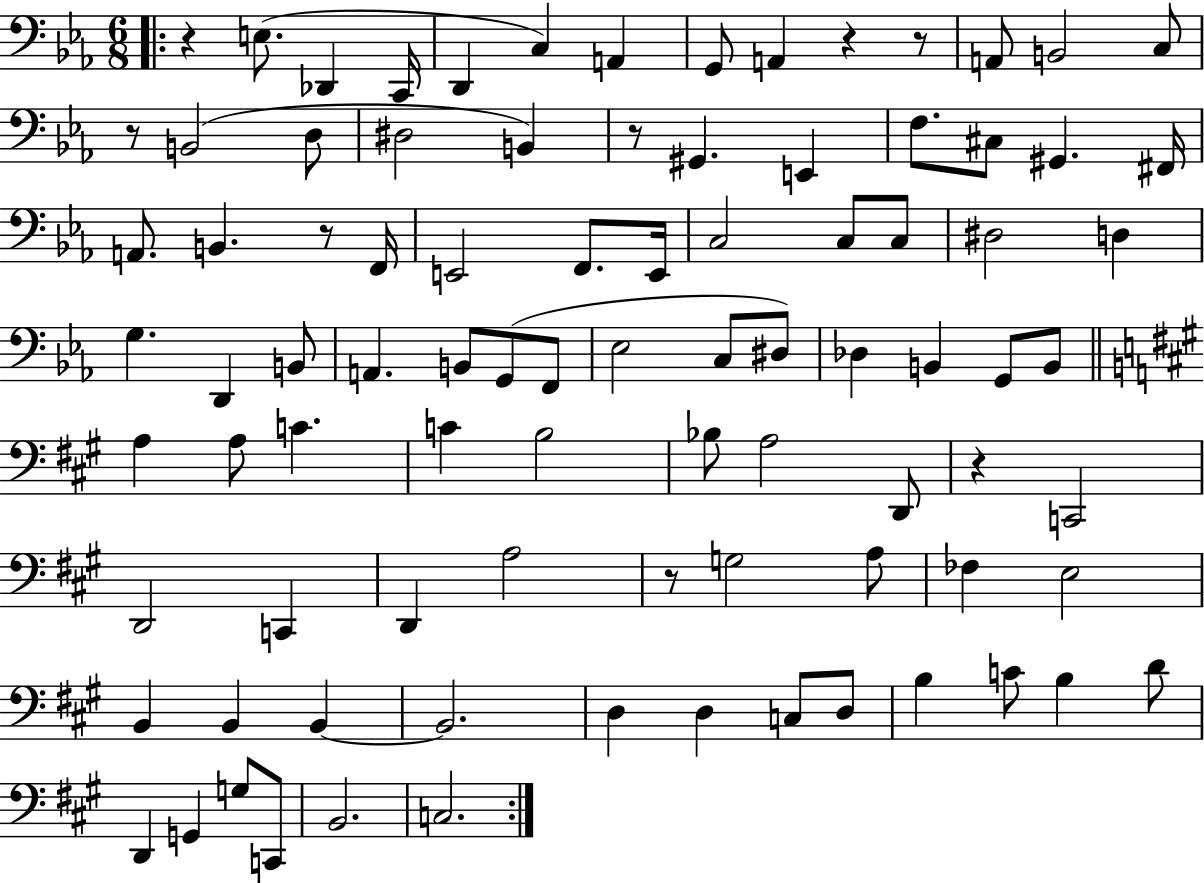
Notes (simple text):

R/q E3/e. Db2/q C2/s D2/q C3/q A2/q G2/e A2/q R/q R/e A2/e B2/h C3/e R/e B2/h D3/e D#3/h B2/q R/e G#2/q. E2/q F3/e. C#3/e G#2/q. F#2/s A2/e. B2/q. R/e F2/s E2/h F2/e. E2/s C3/h C3/e C3/e D#3/h D3/q G3/q. D2/q B2/e A2/q. B2/e G2/e F2/e Eb3/h C3/e D#3/e Db3/q B2/q G2/e B2/e A3/q A3/e C4/q. C4/q B3/h Bb3/e A3/h D2/e R/q C2/h D2/h C2/q D2/q A3/h R/e G3/h A3/e Fb3/q E3/h B2/q B2/q B2/q B2/h. D3/q D3/q C3/e D3/e B3/q C4/e B3/q D4/e D2/q G2/q G3/e C2/e B2/h. C3/h.